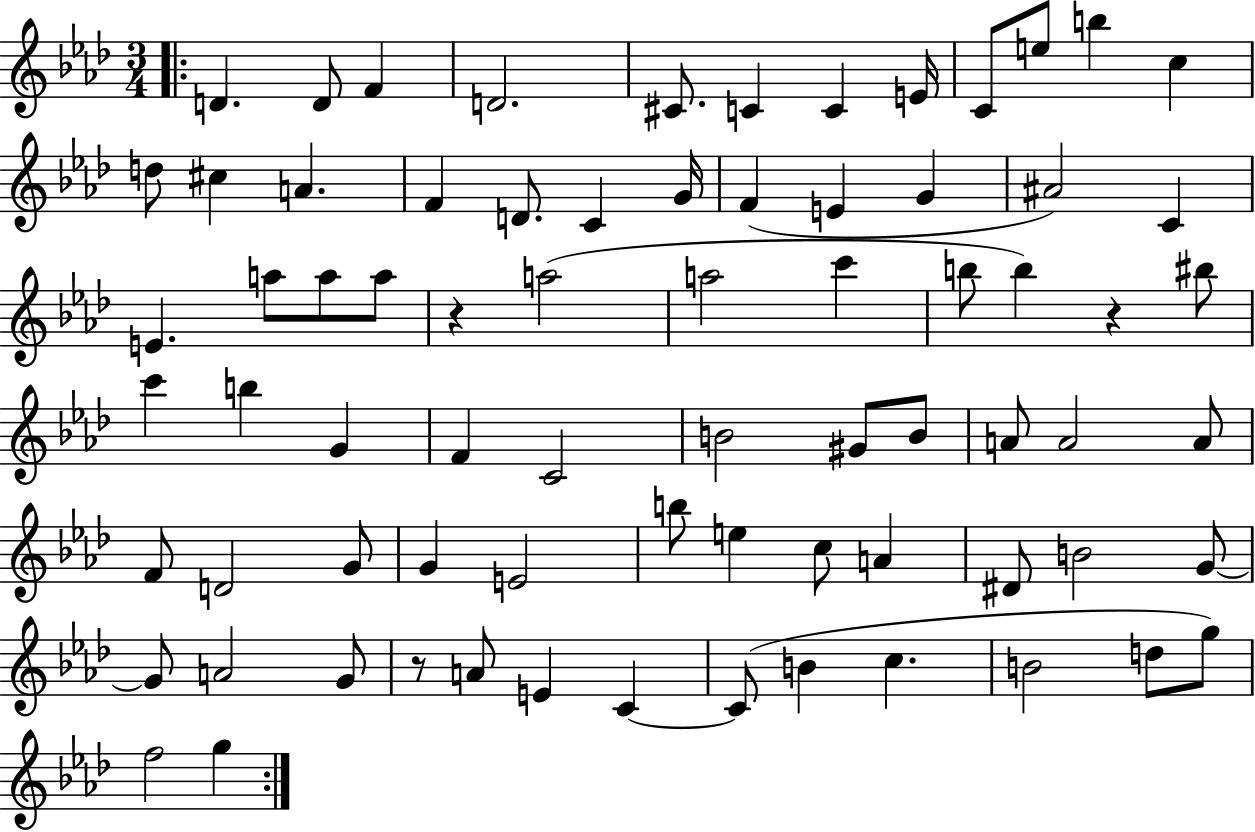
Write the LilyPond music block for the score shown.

{
  \clef treble
  \numericTimeSignature
  \time 3/4
  \key aes \major
  \repeat volta 2 { \bar ".|:" d'4. d'8 f'4 | d'2. | cis'8. c'4 c'4 e'16 | c'8 e''8 b''4 c''4 | \break d''8 cis''4 a'4. | f'4 d'8. c'4 g'16 | f'4( e'4 g'4 | ais'2) c'4 | \break e'4. a''8 a''8 a''8 | r4 a''2( | a''2 c'''4 | b''8 b''4) r4 bis''8 | \break c'''4 b''4 g'4 | f'4 c'2 | b'2 gis'8 b'8 | a'8 a'2 a'8 | \break f'8 d'2 g'8 | g'4 e'2 | b''8 e''4 c''8 a'4 | dis'8 b'2 g'8~ | \break g'8 a'2 g'8 | r8 a'8 e'4 c'4~ | c'8( b'4 c''4. | b'2 d''8 g''8) | \break f''2 g''4 | }
}